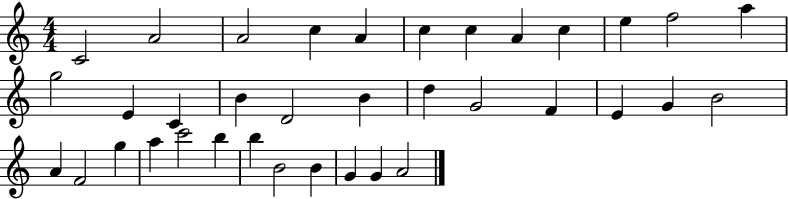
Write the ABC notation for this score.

X:1
T:
M:4/4
L:1/8
K:C
C4 A4 | A4 c2 A2 | c2 c2 A2 c2 | e2 f4 a2 |
g4 E2 C2 | B2 D4 B2 | d2 G4 F2 | E2 G2 B4 |
A2 F4 g2 | a2 c'4 b2 | b2 B4 B2 | G2 G2 A4 |]